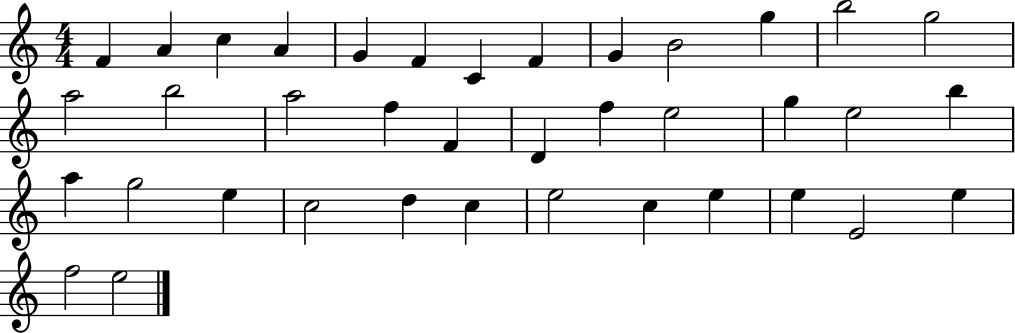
{
  \clef treble
  \numericTimeSignature
  \time 4/4
  \key c \major
  f'4 a'4 c''4 a'4 | g'4 f'4 c'4 f'4 | g'4 b'2 g''4 | b''2 g''2 | \break a''2 b''2 | a''2 f''4 f'4 | d'4 f''4 e''2 | g''4 e''2 b''4 | \break a''4 g''2 e''4 | c''2 d''4 c''4 | e''2 c''4 e''4 | e''4 e'2 e''4 | \break f''2 e''2 | \bar "|."
}